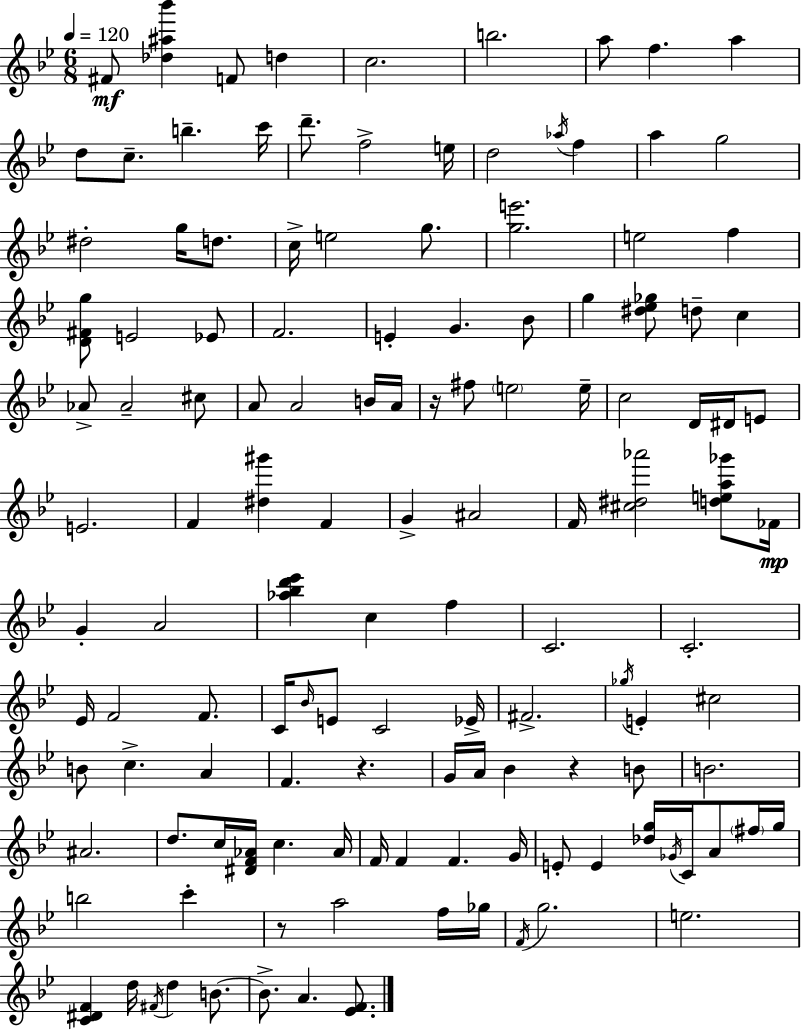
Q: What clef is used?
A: treble